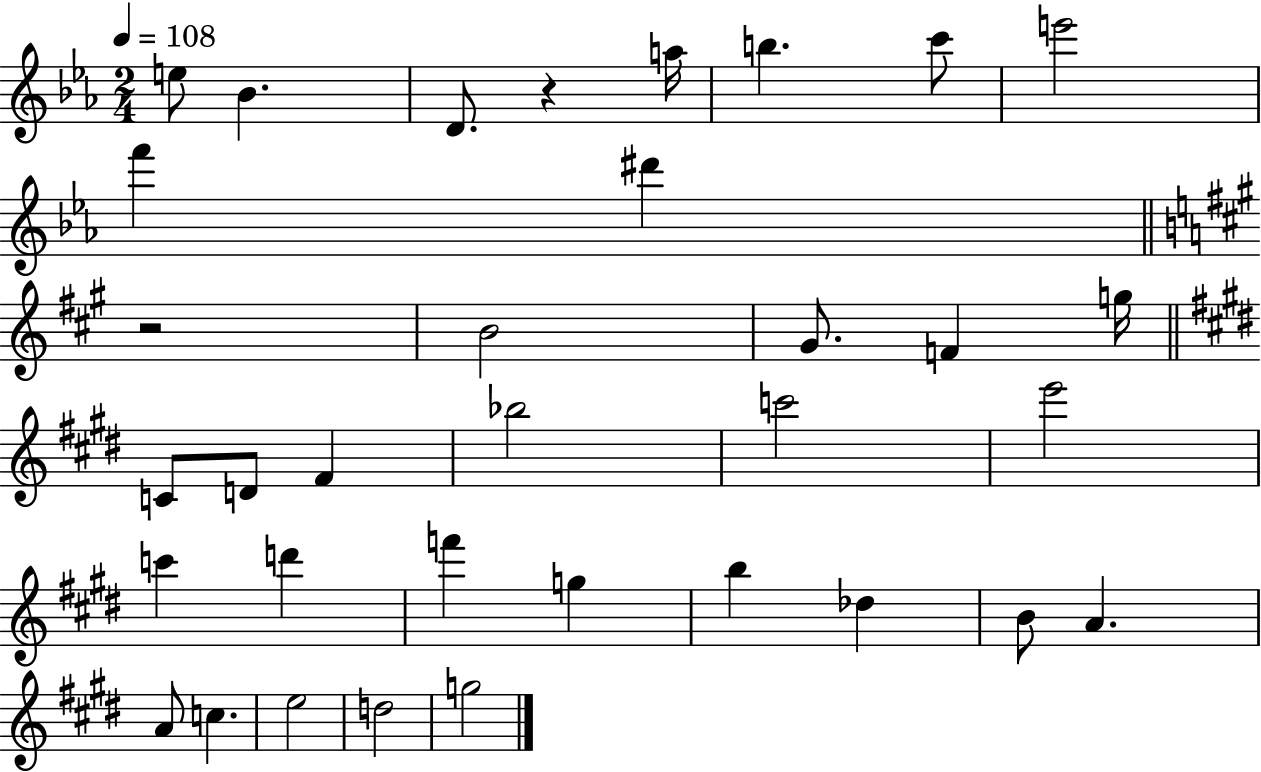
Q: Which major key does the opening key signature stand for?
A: Eb major